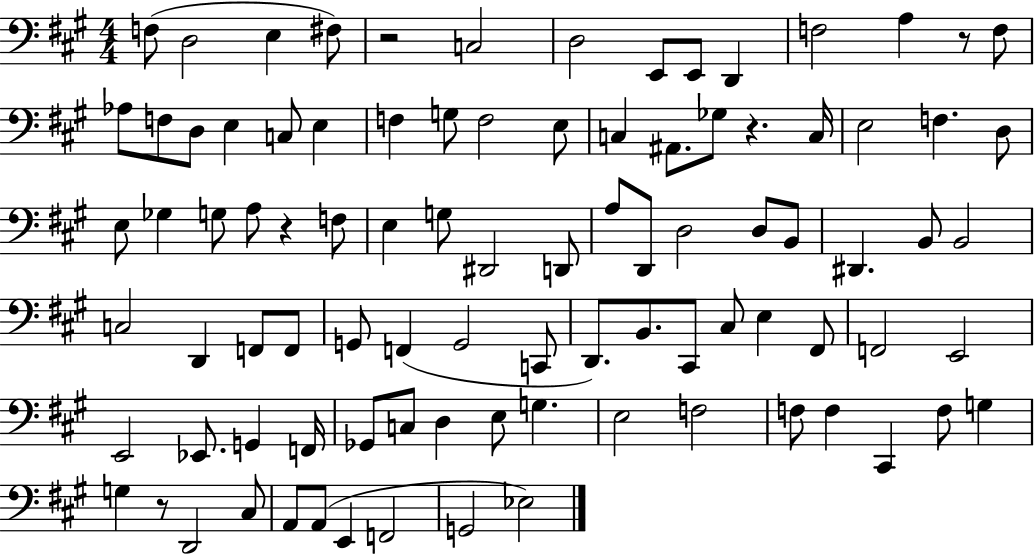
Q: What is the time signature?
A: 4/4